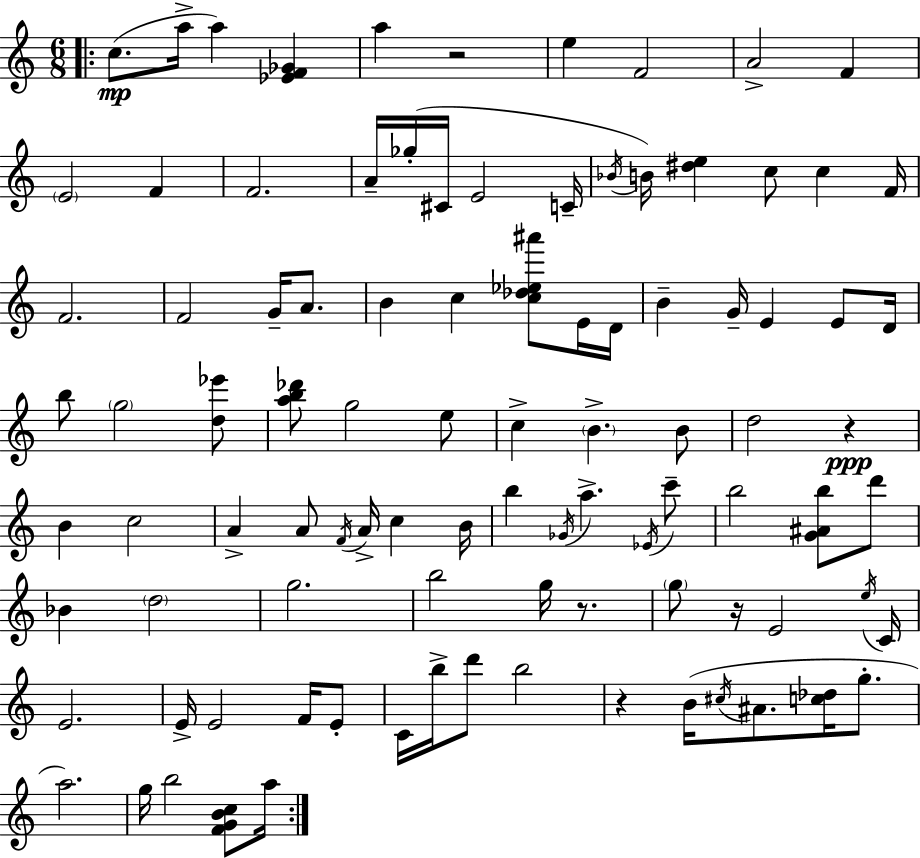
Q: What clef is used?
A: treble